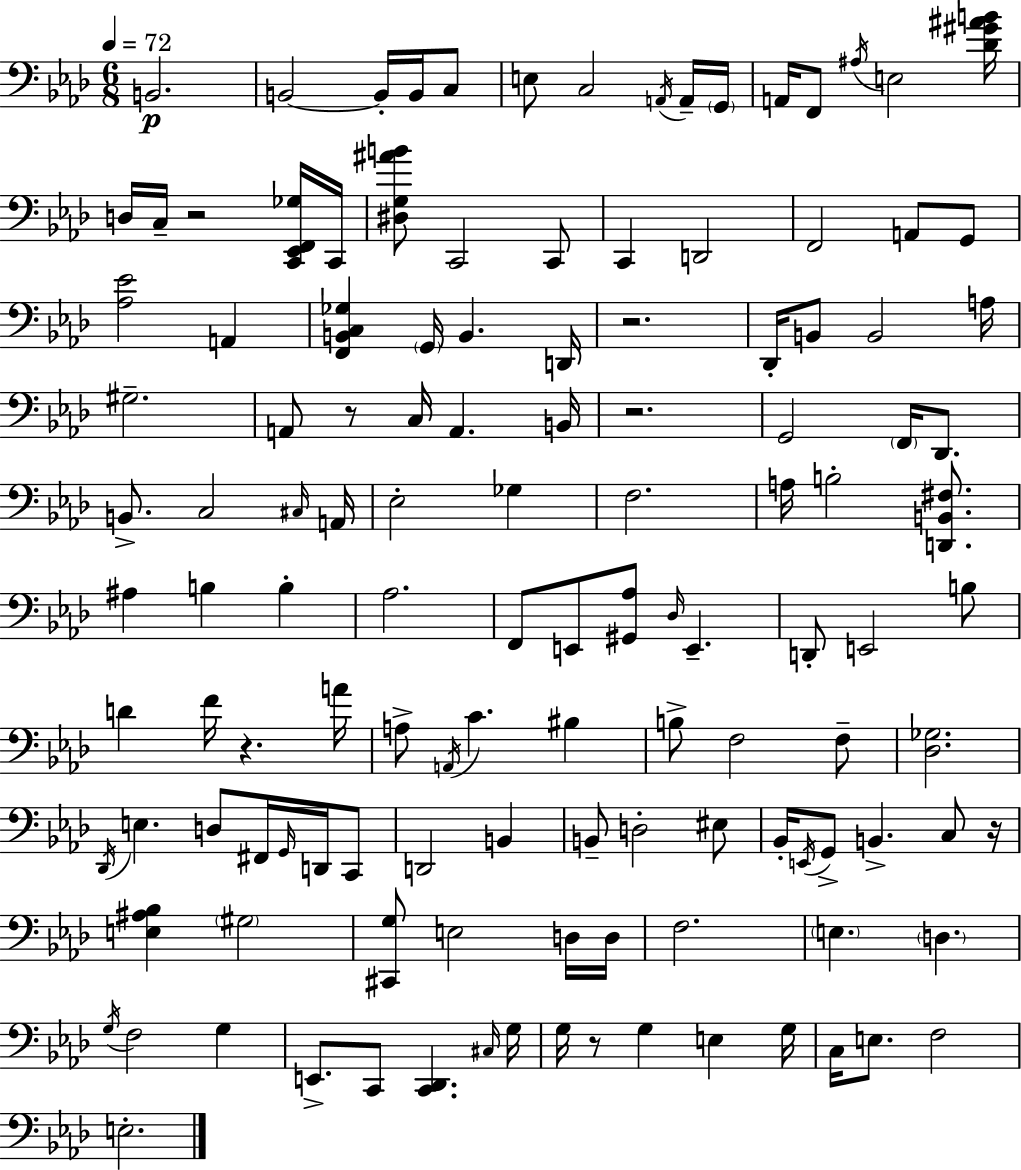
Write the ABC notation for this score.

X:1
T:
M:6/8
L:1/8
Q:1/4=72
K:Fm clef=bass
!p!=B,,6 | =B,,4- .=B,,/2 =B,,/2 C, | =E, C,4 {/=A,,/2} !tenuto!=A,,/2 G,,/2 | =A,,/2 F,, {/^A,/2} =E,4 [D^G^A=B]/2 |
=D,/2 !tenuto!C,/2 z4 [C,,E,,F,,_G,]/2 C,,/2 | [^D,G,^A=B] C,,4 C,, | C,,2 =D,,4 | F,,4 =A,, G,, |
[A,E]4 =A,,2 | [F,,=B,,C,_G,]2 =G,,/2 =B,,3 =D,,/2 | z6 | .D,,/2 =B,, =B,,4 =A,/2 |
!tenuto!^G,6 | =A,, z C,/2 =A,,3 =B,,/2 | z6 | G,,4 F,,/2 D,,3/2 |
!accent!=B,,3/2 C,4 {^C,/2} =A,,/2 | .E,4 _G,2 | F,6 | =A,/2 .=B,4 [=D,,=B,,^F,]3/2 |
^A,2 =B,2 .=B,2 | A,6 | F,, =E,, [^G,,A,] {D,/2} !tenuto!=E,,3 | .=D,, =E,,4 =B, |
=D2 F/2 z3 =A/2 | !accent!=A, {/=A,,/2} C3 ^B,2 | !accent!=B, F,4 !tenuto!F, | [D,_G,]6 |
{/D,,/2} =E,3 =D, ^F,,/2 {G,,/2} =D,,/2 C,, | =D,,4 =B,,2 | !tenuto!=B,, .=D,4 ^E, | .B,,/2 {/=E,,/2} !accent!G,, !accent!=B,,3 C, z/2 |
[=E,^A,B,]2 ^G,4 | [^C,,G,] =E,4 =D,/2 =D,/2 | F,6 | =E,3 =D,3 |
{/G,/2} F,4 G,2 | !accent!=E,,3/2 C,, [C,,D,,]3 {^C,/2} G,/2 | G,/2 z G,2 =E,2 G,/2 | C,/2 =E,3/2 F,4 |
.=E,6 |]